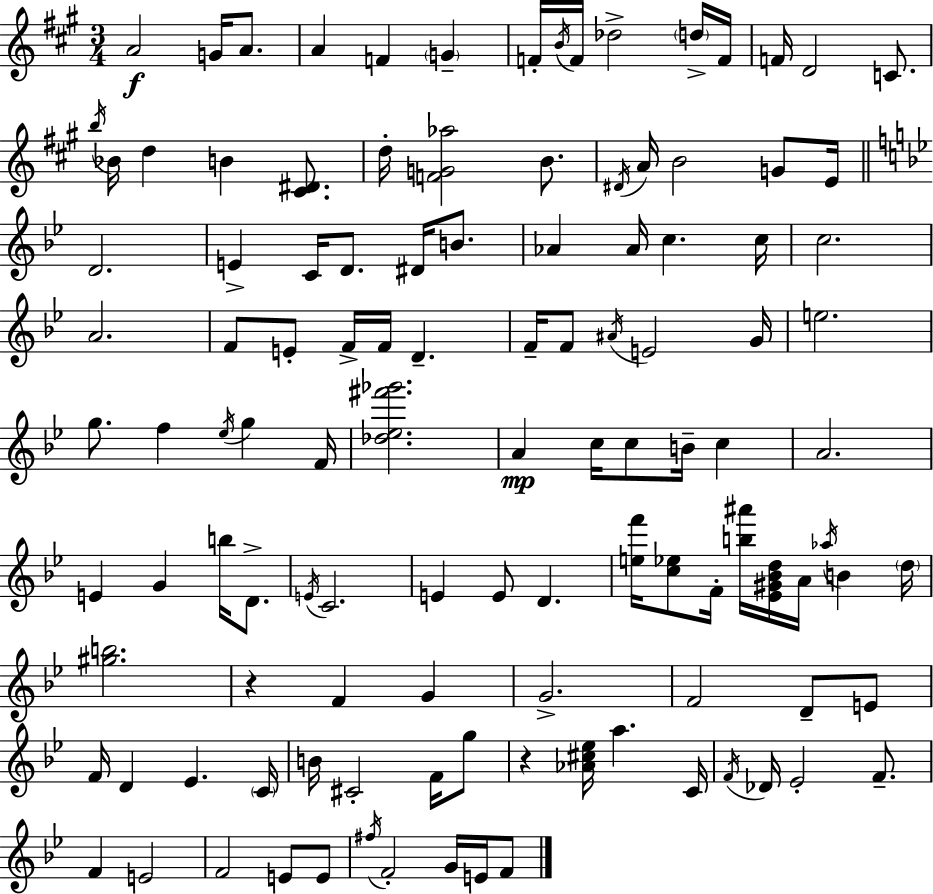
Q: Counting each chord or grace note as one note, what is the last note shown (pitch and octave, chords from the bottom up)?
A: F4